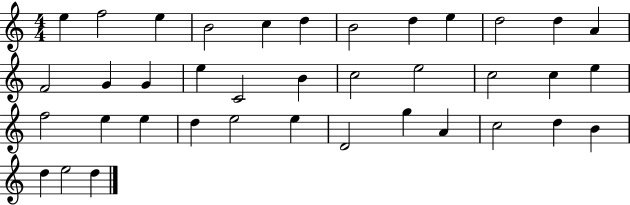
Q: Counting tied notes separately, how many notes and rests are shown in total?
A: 38